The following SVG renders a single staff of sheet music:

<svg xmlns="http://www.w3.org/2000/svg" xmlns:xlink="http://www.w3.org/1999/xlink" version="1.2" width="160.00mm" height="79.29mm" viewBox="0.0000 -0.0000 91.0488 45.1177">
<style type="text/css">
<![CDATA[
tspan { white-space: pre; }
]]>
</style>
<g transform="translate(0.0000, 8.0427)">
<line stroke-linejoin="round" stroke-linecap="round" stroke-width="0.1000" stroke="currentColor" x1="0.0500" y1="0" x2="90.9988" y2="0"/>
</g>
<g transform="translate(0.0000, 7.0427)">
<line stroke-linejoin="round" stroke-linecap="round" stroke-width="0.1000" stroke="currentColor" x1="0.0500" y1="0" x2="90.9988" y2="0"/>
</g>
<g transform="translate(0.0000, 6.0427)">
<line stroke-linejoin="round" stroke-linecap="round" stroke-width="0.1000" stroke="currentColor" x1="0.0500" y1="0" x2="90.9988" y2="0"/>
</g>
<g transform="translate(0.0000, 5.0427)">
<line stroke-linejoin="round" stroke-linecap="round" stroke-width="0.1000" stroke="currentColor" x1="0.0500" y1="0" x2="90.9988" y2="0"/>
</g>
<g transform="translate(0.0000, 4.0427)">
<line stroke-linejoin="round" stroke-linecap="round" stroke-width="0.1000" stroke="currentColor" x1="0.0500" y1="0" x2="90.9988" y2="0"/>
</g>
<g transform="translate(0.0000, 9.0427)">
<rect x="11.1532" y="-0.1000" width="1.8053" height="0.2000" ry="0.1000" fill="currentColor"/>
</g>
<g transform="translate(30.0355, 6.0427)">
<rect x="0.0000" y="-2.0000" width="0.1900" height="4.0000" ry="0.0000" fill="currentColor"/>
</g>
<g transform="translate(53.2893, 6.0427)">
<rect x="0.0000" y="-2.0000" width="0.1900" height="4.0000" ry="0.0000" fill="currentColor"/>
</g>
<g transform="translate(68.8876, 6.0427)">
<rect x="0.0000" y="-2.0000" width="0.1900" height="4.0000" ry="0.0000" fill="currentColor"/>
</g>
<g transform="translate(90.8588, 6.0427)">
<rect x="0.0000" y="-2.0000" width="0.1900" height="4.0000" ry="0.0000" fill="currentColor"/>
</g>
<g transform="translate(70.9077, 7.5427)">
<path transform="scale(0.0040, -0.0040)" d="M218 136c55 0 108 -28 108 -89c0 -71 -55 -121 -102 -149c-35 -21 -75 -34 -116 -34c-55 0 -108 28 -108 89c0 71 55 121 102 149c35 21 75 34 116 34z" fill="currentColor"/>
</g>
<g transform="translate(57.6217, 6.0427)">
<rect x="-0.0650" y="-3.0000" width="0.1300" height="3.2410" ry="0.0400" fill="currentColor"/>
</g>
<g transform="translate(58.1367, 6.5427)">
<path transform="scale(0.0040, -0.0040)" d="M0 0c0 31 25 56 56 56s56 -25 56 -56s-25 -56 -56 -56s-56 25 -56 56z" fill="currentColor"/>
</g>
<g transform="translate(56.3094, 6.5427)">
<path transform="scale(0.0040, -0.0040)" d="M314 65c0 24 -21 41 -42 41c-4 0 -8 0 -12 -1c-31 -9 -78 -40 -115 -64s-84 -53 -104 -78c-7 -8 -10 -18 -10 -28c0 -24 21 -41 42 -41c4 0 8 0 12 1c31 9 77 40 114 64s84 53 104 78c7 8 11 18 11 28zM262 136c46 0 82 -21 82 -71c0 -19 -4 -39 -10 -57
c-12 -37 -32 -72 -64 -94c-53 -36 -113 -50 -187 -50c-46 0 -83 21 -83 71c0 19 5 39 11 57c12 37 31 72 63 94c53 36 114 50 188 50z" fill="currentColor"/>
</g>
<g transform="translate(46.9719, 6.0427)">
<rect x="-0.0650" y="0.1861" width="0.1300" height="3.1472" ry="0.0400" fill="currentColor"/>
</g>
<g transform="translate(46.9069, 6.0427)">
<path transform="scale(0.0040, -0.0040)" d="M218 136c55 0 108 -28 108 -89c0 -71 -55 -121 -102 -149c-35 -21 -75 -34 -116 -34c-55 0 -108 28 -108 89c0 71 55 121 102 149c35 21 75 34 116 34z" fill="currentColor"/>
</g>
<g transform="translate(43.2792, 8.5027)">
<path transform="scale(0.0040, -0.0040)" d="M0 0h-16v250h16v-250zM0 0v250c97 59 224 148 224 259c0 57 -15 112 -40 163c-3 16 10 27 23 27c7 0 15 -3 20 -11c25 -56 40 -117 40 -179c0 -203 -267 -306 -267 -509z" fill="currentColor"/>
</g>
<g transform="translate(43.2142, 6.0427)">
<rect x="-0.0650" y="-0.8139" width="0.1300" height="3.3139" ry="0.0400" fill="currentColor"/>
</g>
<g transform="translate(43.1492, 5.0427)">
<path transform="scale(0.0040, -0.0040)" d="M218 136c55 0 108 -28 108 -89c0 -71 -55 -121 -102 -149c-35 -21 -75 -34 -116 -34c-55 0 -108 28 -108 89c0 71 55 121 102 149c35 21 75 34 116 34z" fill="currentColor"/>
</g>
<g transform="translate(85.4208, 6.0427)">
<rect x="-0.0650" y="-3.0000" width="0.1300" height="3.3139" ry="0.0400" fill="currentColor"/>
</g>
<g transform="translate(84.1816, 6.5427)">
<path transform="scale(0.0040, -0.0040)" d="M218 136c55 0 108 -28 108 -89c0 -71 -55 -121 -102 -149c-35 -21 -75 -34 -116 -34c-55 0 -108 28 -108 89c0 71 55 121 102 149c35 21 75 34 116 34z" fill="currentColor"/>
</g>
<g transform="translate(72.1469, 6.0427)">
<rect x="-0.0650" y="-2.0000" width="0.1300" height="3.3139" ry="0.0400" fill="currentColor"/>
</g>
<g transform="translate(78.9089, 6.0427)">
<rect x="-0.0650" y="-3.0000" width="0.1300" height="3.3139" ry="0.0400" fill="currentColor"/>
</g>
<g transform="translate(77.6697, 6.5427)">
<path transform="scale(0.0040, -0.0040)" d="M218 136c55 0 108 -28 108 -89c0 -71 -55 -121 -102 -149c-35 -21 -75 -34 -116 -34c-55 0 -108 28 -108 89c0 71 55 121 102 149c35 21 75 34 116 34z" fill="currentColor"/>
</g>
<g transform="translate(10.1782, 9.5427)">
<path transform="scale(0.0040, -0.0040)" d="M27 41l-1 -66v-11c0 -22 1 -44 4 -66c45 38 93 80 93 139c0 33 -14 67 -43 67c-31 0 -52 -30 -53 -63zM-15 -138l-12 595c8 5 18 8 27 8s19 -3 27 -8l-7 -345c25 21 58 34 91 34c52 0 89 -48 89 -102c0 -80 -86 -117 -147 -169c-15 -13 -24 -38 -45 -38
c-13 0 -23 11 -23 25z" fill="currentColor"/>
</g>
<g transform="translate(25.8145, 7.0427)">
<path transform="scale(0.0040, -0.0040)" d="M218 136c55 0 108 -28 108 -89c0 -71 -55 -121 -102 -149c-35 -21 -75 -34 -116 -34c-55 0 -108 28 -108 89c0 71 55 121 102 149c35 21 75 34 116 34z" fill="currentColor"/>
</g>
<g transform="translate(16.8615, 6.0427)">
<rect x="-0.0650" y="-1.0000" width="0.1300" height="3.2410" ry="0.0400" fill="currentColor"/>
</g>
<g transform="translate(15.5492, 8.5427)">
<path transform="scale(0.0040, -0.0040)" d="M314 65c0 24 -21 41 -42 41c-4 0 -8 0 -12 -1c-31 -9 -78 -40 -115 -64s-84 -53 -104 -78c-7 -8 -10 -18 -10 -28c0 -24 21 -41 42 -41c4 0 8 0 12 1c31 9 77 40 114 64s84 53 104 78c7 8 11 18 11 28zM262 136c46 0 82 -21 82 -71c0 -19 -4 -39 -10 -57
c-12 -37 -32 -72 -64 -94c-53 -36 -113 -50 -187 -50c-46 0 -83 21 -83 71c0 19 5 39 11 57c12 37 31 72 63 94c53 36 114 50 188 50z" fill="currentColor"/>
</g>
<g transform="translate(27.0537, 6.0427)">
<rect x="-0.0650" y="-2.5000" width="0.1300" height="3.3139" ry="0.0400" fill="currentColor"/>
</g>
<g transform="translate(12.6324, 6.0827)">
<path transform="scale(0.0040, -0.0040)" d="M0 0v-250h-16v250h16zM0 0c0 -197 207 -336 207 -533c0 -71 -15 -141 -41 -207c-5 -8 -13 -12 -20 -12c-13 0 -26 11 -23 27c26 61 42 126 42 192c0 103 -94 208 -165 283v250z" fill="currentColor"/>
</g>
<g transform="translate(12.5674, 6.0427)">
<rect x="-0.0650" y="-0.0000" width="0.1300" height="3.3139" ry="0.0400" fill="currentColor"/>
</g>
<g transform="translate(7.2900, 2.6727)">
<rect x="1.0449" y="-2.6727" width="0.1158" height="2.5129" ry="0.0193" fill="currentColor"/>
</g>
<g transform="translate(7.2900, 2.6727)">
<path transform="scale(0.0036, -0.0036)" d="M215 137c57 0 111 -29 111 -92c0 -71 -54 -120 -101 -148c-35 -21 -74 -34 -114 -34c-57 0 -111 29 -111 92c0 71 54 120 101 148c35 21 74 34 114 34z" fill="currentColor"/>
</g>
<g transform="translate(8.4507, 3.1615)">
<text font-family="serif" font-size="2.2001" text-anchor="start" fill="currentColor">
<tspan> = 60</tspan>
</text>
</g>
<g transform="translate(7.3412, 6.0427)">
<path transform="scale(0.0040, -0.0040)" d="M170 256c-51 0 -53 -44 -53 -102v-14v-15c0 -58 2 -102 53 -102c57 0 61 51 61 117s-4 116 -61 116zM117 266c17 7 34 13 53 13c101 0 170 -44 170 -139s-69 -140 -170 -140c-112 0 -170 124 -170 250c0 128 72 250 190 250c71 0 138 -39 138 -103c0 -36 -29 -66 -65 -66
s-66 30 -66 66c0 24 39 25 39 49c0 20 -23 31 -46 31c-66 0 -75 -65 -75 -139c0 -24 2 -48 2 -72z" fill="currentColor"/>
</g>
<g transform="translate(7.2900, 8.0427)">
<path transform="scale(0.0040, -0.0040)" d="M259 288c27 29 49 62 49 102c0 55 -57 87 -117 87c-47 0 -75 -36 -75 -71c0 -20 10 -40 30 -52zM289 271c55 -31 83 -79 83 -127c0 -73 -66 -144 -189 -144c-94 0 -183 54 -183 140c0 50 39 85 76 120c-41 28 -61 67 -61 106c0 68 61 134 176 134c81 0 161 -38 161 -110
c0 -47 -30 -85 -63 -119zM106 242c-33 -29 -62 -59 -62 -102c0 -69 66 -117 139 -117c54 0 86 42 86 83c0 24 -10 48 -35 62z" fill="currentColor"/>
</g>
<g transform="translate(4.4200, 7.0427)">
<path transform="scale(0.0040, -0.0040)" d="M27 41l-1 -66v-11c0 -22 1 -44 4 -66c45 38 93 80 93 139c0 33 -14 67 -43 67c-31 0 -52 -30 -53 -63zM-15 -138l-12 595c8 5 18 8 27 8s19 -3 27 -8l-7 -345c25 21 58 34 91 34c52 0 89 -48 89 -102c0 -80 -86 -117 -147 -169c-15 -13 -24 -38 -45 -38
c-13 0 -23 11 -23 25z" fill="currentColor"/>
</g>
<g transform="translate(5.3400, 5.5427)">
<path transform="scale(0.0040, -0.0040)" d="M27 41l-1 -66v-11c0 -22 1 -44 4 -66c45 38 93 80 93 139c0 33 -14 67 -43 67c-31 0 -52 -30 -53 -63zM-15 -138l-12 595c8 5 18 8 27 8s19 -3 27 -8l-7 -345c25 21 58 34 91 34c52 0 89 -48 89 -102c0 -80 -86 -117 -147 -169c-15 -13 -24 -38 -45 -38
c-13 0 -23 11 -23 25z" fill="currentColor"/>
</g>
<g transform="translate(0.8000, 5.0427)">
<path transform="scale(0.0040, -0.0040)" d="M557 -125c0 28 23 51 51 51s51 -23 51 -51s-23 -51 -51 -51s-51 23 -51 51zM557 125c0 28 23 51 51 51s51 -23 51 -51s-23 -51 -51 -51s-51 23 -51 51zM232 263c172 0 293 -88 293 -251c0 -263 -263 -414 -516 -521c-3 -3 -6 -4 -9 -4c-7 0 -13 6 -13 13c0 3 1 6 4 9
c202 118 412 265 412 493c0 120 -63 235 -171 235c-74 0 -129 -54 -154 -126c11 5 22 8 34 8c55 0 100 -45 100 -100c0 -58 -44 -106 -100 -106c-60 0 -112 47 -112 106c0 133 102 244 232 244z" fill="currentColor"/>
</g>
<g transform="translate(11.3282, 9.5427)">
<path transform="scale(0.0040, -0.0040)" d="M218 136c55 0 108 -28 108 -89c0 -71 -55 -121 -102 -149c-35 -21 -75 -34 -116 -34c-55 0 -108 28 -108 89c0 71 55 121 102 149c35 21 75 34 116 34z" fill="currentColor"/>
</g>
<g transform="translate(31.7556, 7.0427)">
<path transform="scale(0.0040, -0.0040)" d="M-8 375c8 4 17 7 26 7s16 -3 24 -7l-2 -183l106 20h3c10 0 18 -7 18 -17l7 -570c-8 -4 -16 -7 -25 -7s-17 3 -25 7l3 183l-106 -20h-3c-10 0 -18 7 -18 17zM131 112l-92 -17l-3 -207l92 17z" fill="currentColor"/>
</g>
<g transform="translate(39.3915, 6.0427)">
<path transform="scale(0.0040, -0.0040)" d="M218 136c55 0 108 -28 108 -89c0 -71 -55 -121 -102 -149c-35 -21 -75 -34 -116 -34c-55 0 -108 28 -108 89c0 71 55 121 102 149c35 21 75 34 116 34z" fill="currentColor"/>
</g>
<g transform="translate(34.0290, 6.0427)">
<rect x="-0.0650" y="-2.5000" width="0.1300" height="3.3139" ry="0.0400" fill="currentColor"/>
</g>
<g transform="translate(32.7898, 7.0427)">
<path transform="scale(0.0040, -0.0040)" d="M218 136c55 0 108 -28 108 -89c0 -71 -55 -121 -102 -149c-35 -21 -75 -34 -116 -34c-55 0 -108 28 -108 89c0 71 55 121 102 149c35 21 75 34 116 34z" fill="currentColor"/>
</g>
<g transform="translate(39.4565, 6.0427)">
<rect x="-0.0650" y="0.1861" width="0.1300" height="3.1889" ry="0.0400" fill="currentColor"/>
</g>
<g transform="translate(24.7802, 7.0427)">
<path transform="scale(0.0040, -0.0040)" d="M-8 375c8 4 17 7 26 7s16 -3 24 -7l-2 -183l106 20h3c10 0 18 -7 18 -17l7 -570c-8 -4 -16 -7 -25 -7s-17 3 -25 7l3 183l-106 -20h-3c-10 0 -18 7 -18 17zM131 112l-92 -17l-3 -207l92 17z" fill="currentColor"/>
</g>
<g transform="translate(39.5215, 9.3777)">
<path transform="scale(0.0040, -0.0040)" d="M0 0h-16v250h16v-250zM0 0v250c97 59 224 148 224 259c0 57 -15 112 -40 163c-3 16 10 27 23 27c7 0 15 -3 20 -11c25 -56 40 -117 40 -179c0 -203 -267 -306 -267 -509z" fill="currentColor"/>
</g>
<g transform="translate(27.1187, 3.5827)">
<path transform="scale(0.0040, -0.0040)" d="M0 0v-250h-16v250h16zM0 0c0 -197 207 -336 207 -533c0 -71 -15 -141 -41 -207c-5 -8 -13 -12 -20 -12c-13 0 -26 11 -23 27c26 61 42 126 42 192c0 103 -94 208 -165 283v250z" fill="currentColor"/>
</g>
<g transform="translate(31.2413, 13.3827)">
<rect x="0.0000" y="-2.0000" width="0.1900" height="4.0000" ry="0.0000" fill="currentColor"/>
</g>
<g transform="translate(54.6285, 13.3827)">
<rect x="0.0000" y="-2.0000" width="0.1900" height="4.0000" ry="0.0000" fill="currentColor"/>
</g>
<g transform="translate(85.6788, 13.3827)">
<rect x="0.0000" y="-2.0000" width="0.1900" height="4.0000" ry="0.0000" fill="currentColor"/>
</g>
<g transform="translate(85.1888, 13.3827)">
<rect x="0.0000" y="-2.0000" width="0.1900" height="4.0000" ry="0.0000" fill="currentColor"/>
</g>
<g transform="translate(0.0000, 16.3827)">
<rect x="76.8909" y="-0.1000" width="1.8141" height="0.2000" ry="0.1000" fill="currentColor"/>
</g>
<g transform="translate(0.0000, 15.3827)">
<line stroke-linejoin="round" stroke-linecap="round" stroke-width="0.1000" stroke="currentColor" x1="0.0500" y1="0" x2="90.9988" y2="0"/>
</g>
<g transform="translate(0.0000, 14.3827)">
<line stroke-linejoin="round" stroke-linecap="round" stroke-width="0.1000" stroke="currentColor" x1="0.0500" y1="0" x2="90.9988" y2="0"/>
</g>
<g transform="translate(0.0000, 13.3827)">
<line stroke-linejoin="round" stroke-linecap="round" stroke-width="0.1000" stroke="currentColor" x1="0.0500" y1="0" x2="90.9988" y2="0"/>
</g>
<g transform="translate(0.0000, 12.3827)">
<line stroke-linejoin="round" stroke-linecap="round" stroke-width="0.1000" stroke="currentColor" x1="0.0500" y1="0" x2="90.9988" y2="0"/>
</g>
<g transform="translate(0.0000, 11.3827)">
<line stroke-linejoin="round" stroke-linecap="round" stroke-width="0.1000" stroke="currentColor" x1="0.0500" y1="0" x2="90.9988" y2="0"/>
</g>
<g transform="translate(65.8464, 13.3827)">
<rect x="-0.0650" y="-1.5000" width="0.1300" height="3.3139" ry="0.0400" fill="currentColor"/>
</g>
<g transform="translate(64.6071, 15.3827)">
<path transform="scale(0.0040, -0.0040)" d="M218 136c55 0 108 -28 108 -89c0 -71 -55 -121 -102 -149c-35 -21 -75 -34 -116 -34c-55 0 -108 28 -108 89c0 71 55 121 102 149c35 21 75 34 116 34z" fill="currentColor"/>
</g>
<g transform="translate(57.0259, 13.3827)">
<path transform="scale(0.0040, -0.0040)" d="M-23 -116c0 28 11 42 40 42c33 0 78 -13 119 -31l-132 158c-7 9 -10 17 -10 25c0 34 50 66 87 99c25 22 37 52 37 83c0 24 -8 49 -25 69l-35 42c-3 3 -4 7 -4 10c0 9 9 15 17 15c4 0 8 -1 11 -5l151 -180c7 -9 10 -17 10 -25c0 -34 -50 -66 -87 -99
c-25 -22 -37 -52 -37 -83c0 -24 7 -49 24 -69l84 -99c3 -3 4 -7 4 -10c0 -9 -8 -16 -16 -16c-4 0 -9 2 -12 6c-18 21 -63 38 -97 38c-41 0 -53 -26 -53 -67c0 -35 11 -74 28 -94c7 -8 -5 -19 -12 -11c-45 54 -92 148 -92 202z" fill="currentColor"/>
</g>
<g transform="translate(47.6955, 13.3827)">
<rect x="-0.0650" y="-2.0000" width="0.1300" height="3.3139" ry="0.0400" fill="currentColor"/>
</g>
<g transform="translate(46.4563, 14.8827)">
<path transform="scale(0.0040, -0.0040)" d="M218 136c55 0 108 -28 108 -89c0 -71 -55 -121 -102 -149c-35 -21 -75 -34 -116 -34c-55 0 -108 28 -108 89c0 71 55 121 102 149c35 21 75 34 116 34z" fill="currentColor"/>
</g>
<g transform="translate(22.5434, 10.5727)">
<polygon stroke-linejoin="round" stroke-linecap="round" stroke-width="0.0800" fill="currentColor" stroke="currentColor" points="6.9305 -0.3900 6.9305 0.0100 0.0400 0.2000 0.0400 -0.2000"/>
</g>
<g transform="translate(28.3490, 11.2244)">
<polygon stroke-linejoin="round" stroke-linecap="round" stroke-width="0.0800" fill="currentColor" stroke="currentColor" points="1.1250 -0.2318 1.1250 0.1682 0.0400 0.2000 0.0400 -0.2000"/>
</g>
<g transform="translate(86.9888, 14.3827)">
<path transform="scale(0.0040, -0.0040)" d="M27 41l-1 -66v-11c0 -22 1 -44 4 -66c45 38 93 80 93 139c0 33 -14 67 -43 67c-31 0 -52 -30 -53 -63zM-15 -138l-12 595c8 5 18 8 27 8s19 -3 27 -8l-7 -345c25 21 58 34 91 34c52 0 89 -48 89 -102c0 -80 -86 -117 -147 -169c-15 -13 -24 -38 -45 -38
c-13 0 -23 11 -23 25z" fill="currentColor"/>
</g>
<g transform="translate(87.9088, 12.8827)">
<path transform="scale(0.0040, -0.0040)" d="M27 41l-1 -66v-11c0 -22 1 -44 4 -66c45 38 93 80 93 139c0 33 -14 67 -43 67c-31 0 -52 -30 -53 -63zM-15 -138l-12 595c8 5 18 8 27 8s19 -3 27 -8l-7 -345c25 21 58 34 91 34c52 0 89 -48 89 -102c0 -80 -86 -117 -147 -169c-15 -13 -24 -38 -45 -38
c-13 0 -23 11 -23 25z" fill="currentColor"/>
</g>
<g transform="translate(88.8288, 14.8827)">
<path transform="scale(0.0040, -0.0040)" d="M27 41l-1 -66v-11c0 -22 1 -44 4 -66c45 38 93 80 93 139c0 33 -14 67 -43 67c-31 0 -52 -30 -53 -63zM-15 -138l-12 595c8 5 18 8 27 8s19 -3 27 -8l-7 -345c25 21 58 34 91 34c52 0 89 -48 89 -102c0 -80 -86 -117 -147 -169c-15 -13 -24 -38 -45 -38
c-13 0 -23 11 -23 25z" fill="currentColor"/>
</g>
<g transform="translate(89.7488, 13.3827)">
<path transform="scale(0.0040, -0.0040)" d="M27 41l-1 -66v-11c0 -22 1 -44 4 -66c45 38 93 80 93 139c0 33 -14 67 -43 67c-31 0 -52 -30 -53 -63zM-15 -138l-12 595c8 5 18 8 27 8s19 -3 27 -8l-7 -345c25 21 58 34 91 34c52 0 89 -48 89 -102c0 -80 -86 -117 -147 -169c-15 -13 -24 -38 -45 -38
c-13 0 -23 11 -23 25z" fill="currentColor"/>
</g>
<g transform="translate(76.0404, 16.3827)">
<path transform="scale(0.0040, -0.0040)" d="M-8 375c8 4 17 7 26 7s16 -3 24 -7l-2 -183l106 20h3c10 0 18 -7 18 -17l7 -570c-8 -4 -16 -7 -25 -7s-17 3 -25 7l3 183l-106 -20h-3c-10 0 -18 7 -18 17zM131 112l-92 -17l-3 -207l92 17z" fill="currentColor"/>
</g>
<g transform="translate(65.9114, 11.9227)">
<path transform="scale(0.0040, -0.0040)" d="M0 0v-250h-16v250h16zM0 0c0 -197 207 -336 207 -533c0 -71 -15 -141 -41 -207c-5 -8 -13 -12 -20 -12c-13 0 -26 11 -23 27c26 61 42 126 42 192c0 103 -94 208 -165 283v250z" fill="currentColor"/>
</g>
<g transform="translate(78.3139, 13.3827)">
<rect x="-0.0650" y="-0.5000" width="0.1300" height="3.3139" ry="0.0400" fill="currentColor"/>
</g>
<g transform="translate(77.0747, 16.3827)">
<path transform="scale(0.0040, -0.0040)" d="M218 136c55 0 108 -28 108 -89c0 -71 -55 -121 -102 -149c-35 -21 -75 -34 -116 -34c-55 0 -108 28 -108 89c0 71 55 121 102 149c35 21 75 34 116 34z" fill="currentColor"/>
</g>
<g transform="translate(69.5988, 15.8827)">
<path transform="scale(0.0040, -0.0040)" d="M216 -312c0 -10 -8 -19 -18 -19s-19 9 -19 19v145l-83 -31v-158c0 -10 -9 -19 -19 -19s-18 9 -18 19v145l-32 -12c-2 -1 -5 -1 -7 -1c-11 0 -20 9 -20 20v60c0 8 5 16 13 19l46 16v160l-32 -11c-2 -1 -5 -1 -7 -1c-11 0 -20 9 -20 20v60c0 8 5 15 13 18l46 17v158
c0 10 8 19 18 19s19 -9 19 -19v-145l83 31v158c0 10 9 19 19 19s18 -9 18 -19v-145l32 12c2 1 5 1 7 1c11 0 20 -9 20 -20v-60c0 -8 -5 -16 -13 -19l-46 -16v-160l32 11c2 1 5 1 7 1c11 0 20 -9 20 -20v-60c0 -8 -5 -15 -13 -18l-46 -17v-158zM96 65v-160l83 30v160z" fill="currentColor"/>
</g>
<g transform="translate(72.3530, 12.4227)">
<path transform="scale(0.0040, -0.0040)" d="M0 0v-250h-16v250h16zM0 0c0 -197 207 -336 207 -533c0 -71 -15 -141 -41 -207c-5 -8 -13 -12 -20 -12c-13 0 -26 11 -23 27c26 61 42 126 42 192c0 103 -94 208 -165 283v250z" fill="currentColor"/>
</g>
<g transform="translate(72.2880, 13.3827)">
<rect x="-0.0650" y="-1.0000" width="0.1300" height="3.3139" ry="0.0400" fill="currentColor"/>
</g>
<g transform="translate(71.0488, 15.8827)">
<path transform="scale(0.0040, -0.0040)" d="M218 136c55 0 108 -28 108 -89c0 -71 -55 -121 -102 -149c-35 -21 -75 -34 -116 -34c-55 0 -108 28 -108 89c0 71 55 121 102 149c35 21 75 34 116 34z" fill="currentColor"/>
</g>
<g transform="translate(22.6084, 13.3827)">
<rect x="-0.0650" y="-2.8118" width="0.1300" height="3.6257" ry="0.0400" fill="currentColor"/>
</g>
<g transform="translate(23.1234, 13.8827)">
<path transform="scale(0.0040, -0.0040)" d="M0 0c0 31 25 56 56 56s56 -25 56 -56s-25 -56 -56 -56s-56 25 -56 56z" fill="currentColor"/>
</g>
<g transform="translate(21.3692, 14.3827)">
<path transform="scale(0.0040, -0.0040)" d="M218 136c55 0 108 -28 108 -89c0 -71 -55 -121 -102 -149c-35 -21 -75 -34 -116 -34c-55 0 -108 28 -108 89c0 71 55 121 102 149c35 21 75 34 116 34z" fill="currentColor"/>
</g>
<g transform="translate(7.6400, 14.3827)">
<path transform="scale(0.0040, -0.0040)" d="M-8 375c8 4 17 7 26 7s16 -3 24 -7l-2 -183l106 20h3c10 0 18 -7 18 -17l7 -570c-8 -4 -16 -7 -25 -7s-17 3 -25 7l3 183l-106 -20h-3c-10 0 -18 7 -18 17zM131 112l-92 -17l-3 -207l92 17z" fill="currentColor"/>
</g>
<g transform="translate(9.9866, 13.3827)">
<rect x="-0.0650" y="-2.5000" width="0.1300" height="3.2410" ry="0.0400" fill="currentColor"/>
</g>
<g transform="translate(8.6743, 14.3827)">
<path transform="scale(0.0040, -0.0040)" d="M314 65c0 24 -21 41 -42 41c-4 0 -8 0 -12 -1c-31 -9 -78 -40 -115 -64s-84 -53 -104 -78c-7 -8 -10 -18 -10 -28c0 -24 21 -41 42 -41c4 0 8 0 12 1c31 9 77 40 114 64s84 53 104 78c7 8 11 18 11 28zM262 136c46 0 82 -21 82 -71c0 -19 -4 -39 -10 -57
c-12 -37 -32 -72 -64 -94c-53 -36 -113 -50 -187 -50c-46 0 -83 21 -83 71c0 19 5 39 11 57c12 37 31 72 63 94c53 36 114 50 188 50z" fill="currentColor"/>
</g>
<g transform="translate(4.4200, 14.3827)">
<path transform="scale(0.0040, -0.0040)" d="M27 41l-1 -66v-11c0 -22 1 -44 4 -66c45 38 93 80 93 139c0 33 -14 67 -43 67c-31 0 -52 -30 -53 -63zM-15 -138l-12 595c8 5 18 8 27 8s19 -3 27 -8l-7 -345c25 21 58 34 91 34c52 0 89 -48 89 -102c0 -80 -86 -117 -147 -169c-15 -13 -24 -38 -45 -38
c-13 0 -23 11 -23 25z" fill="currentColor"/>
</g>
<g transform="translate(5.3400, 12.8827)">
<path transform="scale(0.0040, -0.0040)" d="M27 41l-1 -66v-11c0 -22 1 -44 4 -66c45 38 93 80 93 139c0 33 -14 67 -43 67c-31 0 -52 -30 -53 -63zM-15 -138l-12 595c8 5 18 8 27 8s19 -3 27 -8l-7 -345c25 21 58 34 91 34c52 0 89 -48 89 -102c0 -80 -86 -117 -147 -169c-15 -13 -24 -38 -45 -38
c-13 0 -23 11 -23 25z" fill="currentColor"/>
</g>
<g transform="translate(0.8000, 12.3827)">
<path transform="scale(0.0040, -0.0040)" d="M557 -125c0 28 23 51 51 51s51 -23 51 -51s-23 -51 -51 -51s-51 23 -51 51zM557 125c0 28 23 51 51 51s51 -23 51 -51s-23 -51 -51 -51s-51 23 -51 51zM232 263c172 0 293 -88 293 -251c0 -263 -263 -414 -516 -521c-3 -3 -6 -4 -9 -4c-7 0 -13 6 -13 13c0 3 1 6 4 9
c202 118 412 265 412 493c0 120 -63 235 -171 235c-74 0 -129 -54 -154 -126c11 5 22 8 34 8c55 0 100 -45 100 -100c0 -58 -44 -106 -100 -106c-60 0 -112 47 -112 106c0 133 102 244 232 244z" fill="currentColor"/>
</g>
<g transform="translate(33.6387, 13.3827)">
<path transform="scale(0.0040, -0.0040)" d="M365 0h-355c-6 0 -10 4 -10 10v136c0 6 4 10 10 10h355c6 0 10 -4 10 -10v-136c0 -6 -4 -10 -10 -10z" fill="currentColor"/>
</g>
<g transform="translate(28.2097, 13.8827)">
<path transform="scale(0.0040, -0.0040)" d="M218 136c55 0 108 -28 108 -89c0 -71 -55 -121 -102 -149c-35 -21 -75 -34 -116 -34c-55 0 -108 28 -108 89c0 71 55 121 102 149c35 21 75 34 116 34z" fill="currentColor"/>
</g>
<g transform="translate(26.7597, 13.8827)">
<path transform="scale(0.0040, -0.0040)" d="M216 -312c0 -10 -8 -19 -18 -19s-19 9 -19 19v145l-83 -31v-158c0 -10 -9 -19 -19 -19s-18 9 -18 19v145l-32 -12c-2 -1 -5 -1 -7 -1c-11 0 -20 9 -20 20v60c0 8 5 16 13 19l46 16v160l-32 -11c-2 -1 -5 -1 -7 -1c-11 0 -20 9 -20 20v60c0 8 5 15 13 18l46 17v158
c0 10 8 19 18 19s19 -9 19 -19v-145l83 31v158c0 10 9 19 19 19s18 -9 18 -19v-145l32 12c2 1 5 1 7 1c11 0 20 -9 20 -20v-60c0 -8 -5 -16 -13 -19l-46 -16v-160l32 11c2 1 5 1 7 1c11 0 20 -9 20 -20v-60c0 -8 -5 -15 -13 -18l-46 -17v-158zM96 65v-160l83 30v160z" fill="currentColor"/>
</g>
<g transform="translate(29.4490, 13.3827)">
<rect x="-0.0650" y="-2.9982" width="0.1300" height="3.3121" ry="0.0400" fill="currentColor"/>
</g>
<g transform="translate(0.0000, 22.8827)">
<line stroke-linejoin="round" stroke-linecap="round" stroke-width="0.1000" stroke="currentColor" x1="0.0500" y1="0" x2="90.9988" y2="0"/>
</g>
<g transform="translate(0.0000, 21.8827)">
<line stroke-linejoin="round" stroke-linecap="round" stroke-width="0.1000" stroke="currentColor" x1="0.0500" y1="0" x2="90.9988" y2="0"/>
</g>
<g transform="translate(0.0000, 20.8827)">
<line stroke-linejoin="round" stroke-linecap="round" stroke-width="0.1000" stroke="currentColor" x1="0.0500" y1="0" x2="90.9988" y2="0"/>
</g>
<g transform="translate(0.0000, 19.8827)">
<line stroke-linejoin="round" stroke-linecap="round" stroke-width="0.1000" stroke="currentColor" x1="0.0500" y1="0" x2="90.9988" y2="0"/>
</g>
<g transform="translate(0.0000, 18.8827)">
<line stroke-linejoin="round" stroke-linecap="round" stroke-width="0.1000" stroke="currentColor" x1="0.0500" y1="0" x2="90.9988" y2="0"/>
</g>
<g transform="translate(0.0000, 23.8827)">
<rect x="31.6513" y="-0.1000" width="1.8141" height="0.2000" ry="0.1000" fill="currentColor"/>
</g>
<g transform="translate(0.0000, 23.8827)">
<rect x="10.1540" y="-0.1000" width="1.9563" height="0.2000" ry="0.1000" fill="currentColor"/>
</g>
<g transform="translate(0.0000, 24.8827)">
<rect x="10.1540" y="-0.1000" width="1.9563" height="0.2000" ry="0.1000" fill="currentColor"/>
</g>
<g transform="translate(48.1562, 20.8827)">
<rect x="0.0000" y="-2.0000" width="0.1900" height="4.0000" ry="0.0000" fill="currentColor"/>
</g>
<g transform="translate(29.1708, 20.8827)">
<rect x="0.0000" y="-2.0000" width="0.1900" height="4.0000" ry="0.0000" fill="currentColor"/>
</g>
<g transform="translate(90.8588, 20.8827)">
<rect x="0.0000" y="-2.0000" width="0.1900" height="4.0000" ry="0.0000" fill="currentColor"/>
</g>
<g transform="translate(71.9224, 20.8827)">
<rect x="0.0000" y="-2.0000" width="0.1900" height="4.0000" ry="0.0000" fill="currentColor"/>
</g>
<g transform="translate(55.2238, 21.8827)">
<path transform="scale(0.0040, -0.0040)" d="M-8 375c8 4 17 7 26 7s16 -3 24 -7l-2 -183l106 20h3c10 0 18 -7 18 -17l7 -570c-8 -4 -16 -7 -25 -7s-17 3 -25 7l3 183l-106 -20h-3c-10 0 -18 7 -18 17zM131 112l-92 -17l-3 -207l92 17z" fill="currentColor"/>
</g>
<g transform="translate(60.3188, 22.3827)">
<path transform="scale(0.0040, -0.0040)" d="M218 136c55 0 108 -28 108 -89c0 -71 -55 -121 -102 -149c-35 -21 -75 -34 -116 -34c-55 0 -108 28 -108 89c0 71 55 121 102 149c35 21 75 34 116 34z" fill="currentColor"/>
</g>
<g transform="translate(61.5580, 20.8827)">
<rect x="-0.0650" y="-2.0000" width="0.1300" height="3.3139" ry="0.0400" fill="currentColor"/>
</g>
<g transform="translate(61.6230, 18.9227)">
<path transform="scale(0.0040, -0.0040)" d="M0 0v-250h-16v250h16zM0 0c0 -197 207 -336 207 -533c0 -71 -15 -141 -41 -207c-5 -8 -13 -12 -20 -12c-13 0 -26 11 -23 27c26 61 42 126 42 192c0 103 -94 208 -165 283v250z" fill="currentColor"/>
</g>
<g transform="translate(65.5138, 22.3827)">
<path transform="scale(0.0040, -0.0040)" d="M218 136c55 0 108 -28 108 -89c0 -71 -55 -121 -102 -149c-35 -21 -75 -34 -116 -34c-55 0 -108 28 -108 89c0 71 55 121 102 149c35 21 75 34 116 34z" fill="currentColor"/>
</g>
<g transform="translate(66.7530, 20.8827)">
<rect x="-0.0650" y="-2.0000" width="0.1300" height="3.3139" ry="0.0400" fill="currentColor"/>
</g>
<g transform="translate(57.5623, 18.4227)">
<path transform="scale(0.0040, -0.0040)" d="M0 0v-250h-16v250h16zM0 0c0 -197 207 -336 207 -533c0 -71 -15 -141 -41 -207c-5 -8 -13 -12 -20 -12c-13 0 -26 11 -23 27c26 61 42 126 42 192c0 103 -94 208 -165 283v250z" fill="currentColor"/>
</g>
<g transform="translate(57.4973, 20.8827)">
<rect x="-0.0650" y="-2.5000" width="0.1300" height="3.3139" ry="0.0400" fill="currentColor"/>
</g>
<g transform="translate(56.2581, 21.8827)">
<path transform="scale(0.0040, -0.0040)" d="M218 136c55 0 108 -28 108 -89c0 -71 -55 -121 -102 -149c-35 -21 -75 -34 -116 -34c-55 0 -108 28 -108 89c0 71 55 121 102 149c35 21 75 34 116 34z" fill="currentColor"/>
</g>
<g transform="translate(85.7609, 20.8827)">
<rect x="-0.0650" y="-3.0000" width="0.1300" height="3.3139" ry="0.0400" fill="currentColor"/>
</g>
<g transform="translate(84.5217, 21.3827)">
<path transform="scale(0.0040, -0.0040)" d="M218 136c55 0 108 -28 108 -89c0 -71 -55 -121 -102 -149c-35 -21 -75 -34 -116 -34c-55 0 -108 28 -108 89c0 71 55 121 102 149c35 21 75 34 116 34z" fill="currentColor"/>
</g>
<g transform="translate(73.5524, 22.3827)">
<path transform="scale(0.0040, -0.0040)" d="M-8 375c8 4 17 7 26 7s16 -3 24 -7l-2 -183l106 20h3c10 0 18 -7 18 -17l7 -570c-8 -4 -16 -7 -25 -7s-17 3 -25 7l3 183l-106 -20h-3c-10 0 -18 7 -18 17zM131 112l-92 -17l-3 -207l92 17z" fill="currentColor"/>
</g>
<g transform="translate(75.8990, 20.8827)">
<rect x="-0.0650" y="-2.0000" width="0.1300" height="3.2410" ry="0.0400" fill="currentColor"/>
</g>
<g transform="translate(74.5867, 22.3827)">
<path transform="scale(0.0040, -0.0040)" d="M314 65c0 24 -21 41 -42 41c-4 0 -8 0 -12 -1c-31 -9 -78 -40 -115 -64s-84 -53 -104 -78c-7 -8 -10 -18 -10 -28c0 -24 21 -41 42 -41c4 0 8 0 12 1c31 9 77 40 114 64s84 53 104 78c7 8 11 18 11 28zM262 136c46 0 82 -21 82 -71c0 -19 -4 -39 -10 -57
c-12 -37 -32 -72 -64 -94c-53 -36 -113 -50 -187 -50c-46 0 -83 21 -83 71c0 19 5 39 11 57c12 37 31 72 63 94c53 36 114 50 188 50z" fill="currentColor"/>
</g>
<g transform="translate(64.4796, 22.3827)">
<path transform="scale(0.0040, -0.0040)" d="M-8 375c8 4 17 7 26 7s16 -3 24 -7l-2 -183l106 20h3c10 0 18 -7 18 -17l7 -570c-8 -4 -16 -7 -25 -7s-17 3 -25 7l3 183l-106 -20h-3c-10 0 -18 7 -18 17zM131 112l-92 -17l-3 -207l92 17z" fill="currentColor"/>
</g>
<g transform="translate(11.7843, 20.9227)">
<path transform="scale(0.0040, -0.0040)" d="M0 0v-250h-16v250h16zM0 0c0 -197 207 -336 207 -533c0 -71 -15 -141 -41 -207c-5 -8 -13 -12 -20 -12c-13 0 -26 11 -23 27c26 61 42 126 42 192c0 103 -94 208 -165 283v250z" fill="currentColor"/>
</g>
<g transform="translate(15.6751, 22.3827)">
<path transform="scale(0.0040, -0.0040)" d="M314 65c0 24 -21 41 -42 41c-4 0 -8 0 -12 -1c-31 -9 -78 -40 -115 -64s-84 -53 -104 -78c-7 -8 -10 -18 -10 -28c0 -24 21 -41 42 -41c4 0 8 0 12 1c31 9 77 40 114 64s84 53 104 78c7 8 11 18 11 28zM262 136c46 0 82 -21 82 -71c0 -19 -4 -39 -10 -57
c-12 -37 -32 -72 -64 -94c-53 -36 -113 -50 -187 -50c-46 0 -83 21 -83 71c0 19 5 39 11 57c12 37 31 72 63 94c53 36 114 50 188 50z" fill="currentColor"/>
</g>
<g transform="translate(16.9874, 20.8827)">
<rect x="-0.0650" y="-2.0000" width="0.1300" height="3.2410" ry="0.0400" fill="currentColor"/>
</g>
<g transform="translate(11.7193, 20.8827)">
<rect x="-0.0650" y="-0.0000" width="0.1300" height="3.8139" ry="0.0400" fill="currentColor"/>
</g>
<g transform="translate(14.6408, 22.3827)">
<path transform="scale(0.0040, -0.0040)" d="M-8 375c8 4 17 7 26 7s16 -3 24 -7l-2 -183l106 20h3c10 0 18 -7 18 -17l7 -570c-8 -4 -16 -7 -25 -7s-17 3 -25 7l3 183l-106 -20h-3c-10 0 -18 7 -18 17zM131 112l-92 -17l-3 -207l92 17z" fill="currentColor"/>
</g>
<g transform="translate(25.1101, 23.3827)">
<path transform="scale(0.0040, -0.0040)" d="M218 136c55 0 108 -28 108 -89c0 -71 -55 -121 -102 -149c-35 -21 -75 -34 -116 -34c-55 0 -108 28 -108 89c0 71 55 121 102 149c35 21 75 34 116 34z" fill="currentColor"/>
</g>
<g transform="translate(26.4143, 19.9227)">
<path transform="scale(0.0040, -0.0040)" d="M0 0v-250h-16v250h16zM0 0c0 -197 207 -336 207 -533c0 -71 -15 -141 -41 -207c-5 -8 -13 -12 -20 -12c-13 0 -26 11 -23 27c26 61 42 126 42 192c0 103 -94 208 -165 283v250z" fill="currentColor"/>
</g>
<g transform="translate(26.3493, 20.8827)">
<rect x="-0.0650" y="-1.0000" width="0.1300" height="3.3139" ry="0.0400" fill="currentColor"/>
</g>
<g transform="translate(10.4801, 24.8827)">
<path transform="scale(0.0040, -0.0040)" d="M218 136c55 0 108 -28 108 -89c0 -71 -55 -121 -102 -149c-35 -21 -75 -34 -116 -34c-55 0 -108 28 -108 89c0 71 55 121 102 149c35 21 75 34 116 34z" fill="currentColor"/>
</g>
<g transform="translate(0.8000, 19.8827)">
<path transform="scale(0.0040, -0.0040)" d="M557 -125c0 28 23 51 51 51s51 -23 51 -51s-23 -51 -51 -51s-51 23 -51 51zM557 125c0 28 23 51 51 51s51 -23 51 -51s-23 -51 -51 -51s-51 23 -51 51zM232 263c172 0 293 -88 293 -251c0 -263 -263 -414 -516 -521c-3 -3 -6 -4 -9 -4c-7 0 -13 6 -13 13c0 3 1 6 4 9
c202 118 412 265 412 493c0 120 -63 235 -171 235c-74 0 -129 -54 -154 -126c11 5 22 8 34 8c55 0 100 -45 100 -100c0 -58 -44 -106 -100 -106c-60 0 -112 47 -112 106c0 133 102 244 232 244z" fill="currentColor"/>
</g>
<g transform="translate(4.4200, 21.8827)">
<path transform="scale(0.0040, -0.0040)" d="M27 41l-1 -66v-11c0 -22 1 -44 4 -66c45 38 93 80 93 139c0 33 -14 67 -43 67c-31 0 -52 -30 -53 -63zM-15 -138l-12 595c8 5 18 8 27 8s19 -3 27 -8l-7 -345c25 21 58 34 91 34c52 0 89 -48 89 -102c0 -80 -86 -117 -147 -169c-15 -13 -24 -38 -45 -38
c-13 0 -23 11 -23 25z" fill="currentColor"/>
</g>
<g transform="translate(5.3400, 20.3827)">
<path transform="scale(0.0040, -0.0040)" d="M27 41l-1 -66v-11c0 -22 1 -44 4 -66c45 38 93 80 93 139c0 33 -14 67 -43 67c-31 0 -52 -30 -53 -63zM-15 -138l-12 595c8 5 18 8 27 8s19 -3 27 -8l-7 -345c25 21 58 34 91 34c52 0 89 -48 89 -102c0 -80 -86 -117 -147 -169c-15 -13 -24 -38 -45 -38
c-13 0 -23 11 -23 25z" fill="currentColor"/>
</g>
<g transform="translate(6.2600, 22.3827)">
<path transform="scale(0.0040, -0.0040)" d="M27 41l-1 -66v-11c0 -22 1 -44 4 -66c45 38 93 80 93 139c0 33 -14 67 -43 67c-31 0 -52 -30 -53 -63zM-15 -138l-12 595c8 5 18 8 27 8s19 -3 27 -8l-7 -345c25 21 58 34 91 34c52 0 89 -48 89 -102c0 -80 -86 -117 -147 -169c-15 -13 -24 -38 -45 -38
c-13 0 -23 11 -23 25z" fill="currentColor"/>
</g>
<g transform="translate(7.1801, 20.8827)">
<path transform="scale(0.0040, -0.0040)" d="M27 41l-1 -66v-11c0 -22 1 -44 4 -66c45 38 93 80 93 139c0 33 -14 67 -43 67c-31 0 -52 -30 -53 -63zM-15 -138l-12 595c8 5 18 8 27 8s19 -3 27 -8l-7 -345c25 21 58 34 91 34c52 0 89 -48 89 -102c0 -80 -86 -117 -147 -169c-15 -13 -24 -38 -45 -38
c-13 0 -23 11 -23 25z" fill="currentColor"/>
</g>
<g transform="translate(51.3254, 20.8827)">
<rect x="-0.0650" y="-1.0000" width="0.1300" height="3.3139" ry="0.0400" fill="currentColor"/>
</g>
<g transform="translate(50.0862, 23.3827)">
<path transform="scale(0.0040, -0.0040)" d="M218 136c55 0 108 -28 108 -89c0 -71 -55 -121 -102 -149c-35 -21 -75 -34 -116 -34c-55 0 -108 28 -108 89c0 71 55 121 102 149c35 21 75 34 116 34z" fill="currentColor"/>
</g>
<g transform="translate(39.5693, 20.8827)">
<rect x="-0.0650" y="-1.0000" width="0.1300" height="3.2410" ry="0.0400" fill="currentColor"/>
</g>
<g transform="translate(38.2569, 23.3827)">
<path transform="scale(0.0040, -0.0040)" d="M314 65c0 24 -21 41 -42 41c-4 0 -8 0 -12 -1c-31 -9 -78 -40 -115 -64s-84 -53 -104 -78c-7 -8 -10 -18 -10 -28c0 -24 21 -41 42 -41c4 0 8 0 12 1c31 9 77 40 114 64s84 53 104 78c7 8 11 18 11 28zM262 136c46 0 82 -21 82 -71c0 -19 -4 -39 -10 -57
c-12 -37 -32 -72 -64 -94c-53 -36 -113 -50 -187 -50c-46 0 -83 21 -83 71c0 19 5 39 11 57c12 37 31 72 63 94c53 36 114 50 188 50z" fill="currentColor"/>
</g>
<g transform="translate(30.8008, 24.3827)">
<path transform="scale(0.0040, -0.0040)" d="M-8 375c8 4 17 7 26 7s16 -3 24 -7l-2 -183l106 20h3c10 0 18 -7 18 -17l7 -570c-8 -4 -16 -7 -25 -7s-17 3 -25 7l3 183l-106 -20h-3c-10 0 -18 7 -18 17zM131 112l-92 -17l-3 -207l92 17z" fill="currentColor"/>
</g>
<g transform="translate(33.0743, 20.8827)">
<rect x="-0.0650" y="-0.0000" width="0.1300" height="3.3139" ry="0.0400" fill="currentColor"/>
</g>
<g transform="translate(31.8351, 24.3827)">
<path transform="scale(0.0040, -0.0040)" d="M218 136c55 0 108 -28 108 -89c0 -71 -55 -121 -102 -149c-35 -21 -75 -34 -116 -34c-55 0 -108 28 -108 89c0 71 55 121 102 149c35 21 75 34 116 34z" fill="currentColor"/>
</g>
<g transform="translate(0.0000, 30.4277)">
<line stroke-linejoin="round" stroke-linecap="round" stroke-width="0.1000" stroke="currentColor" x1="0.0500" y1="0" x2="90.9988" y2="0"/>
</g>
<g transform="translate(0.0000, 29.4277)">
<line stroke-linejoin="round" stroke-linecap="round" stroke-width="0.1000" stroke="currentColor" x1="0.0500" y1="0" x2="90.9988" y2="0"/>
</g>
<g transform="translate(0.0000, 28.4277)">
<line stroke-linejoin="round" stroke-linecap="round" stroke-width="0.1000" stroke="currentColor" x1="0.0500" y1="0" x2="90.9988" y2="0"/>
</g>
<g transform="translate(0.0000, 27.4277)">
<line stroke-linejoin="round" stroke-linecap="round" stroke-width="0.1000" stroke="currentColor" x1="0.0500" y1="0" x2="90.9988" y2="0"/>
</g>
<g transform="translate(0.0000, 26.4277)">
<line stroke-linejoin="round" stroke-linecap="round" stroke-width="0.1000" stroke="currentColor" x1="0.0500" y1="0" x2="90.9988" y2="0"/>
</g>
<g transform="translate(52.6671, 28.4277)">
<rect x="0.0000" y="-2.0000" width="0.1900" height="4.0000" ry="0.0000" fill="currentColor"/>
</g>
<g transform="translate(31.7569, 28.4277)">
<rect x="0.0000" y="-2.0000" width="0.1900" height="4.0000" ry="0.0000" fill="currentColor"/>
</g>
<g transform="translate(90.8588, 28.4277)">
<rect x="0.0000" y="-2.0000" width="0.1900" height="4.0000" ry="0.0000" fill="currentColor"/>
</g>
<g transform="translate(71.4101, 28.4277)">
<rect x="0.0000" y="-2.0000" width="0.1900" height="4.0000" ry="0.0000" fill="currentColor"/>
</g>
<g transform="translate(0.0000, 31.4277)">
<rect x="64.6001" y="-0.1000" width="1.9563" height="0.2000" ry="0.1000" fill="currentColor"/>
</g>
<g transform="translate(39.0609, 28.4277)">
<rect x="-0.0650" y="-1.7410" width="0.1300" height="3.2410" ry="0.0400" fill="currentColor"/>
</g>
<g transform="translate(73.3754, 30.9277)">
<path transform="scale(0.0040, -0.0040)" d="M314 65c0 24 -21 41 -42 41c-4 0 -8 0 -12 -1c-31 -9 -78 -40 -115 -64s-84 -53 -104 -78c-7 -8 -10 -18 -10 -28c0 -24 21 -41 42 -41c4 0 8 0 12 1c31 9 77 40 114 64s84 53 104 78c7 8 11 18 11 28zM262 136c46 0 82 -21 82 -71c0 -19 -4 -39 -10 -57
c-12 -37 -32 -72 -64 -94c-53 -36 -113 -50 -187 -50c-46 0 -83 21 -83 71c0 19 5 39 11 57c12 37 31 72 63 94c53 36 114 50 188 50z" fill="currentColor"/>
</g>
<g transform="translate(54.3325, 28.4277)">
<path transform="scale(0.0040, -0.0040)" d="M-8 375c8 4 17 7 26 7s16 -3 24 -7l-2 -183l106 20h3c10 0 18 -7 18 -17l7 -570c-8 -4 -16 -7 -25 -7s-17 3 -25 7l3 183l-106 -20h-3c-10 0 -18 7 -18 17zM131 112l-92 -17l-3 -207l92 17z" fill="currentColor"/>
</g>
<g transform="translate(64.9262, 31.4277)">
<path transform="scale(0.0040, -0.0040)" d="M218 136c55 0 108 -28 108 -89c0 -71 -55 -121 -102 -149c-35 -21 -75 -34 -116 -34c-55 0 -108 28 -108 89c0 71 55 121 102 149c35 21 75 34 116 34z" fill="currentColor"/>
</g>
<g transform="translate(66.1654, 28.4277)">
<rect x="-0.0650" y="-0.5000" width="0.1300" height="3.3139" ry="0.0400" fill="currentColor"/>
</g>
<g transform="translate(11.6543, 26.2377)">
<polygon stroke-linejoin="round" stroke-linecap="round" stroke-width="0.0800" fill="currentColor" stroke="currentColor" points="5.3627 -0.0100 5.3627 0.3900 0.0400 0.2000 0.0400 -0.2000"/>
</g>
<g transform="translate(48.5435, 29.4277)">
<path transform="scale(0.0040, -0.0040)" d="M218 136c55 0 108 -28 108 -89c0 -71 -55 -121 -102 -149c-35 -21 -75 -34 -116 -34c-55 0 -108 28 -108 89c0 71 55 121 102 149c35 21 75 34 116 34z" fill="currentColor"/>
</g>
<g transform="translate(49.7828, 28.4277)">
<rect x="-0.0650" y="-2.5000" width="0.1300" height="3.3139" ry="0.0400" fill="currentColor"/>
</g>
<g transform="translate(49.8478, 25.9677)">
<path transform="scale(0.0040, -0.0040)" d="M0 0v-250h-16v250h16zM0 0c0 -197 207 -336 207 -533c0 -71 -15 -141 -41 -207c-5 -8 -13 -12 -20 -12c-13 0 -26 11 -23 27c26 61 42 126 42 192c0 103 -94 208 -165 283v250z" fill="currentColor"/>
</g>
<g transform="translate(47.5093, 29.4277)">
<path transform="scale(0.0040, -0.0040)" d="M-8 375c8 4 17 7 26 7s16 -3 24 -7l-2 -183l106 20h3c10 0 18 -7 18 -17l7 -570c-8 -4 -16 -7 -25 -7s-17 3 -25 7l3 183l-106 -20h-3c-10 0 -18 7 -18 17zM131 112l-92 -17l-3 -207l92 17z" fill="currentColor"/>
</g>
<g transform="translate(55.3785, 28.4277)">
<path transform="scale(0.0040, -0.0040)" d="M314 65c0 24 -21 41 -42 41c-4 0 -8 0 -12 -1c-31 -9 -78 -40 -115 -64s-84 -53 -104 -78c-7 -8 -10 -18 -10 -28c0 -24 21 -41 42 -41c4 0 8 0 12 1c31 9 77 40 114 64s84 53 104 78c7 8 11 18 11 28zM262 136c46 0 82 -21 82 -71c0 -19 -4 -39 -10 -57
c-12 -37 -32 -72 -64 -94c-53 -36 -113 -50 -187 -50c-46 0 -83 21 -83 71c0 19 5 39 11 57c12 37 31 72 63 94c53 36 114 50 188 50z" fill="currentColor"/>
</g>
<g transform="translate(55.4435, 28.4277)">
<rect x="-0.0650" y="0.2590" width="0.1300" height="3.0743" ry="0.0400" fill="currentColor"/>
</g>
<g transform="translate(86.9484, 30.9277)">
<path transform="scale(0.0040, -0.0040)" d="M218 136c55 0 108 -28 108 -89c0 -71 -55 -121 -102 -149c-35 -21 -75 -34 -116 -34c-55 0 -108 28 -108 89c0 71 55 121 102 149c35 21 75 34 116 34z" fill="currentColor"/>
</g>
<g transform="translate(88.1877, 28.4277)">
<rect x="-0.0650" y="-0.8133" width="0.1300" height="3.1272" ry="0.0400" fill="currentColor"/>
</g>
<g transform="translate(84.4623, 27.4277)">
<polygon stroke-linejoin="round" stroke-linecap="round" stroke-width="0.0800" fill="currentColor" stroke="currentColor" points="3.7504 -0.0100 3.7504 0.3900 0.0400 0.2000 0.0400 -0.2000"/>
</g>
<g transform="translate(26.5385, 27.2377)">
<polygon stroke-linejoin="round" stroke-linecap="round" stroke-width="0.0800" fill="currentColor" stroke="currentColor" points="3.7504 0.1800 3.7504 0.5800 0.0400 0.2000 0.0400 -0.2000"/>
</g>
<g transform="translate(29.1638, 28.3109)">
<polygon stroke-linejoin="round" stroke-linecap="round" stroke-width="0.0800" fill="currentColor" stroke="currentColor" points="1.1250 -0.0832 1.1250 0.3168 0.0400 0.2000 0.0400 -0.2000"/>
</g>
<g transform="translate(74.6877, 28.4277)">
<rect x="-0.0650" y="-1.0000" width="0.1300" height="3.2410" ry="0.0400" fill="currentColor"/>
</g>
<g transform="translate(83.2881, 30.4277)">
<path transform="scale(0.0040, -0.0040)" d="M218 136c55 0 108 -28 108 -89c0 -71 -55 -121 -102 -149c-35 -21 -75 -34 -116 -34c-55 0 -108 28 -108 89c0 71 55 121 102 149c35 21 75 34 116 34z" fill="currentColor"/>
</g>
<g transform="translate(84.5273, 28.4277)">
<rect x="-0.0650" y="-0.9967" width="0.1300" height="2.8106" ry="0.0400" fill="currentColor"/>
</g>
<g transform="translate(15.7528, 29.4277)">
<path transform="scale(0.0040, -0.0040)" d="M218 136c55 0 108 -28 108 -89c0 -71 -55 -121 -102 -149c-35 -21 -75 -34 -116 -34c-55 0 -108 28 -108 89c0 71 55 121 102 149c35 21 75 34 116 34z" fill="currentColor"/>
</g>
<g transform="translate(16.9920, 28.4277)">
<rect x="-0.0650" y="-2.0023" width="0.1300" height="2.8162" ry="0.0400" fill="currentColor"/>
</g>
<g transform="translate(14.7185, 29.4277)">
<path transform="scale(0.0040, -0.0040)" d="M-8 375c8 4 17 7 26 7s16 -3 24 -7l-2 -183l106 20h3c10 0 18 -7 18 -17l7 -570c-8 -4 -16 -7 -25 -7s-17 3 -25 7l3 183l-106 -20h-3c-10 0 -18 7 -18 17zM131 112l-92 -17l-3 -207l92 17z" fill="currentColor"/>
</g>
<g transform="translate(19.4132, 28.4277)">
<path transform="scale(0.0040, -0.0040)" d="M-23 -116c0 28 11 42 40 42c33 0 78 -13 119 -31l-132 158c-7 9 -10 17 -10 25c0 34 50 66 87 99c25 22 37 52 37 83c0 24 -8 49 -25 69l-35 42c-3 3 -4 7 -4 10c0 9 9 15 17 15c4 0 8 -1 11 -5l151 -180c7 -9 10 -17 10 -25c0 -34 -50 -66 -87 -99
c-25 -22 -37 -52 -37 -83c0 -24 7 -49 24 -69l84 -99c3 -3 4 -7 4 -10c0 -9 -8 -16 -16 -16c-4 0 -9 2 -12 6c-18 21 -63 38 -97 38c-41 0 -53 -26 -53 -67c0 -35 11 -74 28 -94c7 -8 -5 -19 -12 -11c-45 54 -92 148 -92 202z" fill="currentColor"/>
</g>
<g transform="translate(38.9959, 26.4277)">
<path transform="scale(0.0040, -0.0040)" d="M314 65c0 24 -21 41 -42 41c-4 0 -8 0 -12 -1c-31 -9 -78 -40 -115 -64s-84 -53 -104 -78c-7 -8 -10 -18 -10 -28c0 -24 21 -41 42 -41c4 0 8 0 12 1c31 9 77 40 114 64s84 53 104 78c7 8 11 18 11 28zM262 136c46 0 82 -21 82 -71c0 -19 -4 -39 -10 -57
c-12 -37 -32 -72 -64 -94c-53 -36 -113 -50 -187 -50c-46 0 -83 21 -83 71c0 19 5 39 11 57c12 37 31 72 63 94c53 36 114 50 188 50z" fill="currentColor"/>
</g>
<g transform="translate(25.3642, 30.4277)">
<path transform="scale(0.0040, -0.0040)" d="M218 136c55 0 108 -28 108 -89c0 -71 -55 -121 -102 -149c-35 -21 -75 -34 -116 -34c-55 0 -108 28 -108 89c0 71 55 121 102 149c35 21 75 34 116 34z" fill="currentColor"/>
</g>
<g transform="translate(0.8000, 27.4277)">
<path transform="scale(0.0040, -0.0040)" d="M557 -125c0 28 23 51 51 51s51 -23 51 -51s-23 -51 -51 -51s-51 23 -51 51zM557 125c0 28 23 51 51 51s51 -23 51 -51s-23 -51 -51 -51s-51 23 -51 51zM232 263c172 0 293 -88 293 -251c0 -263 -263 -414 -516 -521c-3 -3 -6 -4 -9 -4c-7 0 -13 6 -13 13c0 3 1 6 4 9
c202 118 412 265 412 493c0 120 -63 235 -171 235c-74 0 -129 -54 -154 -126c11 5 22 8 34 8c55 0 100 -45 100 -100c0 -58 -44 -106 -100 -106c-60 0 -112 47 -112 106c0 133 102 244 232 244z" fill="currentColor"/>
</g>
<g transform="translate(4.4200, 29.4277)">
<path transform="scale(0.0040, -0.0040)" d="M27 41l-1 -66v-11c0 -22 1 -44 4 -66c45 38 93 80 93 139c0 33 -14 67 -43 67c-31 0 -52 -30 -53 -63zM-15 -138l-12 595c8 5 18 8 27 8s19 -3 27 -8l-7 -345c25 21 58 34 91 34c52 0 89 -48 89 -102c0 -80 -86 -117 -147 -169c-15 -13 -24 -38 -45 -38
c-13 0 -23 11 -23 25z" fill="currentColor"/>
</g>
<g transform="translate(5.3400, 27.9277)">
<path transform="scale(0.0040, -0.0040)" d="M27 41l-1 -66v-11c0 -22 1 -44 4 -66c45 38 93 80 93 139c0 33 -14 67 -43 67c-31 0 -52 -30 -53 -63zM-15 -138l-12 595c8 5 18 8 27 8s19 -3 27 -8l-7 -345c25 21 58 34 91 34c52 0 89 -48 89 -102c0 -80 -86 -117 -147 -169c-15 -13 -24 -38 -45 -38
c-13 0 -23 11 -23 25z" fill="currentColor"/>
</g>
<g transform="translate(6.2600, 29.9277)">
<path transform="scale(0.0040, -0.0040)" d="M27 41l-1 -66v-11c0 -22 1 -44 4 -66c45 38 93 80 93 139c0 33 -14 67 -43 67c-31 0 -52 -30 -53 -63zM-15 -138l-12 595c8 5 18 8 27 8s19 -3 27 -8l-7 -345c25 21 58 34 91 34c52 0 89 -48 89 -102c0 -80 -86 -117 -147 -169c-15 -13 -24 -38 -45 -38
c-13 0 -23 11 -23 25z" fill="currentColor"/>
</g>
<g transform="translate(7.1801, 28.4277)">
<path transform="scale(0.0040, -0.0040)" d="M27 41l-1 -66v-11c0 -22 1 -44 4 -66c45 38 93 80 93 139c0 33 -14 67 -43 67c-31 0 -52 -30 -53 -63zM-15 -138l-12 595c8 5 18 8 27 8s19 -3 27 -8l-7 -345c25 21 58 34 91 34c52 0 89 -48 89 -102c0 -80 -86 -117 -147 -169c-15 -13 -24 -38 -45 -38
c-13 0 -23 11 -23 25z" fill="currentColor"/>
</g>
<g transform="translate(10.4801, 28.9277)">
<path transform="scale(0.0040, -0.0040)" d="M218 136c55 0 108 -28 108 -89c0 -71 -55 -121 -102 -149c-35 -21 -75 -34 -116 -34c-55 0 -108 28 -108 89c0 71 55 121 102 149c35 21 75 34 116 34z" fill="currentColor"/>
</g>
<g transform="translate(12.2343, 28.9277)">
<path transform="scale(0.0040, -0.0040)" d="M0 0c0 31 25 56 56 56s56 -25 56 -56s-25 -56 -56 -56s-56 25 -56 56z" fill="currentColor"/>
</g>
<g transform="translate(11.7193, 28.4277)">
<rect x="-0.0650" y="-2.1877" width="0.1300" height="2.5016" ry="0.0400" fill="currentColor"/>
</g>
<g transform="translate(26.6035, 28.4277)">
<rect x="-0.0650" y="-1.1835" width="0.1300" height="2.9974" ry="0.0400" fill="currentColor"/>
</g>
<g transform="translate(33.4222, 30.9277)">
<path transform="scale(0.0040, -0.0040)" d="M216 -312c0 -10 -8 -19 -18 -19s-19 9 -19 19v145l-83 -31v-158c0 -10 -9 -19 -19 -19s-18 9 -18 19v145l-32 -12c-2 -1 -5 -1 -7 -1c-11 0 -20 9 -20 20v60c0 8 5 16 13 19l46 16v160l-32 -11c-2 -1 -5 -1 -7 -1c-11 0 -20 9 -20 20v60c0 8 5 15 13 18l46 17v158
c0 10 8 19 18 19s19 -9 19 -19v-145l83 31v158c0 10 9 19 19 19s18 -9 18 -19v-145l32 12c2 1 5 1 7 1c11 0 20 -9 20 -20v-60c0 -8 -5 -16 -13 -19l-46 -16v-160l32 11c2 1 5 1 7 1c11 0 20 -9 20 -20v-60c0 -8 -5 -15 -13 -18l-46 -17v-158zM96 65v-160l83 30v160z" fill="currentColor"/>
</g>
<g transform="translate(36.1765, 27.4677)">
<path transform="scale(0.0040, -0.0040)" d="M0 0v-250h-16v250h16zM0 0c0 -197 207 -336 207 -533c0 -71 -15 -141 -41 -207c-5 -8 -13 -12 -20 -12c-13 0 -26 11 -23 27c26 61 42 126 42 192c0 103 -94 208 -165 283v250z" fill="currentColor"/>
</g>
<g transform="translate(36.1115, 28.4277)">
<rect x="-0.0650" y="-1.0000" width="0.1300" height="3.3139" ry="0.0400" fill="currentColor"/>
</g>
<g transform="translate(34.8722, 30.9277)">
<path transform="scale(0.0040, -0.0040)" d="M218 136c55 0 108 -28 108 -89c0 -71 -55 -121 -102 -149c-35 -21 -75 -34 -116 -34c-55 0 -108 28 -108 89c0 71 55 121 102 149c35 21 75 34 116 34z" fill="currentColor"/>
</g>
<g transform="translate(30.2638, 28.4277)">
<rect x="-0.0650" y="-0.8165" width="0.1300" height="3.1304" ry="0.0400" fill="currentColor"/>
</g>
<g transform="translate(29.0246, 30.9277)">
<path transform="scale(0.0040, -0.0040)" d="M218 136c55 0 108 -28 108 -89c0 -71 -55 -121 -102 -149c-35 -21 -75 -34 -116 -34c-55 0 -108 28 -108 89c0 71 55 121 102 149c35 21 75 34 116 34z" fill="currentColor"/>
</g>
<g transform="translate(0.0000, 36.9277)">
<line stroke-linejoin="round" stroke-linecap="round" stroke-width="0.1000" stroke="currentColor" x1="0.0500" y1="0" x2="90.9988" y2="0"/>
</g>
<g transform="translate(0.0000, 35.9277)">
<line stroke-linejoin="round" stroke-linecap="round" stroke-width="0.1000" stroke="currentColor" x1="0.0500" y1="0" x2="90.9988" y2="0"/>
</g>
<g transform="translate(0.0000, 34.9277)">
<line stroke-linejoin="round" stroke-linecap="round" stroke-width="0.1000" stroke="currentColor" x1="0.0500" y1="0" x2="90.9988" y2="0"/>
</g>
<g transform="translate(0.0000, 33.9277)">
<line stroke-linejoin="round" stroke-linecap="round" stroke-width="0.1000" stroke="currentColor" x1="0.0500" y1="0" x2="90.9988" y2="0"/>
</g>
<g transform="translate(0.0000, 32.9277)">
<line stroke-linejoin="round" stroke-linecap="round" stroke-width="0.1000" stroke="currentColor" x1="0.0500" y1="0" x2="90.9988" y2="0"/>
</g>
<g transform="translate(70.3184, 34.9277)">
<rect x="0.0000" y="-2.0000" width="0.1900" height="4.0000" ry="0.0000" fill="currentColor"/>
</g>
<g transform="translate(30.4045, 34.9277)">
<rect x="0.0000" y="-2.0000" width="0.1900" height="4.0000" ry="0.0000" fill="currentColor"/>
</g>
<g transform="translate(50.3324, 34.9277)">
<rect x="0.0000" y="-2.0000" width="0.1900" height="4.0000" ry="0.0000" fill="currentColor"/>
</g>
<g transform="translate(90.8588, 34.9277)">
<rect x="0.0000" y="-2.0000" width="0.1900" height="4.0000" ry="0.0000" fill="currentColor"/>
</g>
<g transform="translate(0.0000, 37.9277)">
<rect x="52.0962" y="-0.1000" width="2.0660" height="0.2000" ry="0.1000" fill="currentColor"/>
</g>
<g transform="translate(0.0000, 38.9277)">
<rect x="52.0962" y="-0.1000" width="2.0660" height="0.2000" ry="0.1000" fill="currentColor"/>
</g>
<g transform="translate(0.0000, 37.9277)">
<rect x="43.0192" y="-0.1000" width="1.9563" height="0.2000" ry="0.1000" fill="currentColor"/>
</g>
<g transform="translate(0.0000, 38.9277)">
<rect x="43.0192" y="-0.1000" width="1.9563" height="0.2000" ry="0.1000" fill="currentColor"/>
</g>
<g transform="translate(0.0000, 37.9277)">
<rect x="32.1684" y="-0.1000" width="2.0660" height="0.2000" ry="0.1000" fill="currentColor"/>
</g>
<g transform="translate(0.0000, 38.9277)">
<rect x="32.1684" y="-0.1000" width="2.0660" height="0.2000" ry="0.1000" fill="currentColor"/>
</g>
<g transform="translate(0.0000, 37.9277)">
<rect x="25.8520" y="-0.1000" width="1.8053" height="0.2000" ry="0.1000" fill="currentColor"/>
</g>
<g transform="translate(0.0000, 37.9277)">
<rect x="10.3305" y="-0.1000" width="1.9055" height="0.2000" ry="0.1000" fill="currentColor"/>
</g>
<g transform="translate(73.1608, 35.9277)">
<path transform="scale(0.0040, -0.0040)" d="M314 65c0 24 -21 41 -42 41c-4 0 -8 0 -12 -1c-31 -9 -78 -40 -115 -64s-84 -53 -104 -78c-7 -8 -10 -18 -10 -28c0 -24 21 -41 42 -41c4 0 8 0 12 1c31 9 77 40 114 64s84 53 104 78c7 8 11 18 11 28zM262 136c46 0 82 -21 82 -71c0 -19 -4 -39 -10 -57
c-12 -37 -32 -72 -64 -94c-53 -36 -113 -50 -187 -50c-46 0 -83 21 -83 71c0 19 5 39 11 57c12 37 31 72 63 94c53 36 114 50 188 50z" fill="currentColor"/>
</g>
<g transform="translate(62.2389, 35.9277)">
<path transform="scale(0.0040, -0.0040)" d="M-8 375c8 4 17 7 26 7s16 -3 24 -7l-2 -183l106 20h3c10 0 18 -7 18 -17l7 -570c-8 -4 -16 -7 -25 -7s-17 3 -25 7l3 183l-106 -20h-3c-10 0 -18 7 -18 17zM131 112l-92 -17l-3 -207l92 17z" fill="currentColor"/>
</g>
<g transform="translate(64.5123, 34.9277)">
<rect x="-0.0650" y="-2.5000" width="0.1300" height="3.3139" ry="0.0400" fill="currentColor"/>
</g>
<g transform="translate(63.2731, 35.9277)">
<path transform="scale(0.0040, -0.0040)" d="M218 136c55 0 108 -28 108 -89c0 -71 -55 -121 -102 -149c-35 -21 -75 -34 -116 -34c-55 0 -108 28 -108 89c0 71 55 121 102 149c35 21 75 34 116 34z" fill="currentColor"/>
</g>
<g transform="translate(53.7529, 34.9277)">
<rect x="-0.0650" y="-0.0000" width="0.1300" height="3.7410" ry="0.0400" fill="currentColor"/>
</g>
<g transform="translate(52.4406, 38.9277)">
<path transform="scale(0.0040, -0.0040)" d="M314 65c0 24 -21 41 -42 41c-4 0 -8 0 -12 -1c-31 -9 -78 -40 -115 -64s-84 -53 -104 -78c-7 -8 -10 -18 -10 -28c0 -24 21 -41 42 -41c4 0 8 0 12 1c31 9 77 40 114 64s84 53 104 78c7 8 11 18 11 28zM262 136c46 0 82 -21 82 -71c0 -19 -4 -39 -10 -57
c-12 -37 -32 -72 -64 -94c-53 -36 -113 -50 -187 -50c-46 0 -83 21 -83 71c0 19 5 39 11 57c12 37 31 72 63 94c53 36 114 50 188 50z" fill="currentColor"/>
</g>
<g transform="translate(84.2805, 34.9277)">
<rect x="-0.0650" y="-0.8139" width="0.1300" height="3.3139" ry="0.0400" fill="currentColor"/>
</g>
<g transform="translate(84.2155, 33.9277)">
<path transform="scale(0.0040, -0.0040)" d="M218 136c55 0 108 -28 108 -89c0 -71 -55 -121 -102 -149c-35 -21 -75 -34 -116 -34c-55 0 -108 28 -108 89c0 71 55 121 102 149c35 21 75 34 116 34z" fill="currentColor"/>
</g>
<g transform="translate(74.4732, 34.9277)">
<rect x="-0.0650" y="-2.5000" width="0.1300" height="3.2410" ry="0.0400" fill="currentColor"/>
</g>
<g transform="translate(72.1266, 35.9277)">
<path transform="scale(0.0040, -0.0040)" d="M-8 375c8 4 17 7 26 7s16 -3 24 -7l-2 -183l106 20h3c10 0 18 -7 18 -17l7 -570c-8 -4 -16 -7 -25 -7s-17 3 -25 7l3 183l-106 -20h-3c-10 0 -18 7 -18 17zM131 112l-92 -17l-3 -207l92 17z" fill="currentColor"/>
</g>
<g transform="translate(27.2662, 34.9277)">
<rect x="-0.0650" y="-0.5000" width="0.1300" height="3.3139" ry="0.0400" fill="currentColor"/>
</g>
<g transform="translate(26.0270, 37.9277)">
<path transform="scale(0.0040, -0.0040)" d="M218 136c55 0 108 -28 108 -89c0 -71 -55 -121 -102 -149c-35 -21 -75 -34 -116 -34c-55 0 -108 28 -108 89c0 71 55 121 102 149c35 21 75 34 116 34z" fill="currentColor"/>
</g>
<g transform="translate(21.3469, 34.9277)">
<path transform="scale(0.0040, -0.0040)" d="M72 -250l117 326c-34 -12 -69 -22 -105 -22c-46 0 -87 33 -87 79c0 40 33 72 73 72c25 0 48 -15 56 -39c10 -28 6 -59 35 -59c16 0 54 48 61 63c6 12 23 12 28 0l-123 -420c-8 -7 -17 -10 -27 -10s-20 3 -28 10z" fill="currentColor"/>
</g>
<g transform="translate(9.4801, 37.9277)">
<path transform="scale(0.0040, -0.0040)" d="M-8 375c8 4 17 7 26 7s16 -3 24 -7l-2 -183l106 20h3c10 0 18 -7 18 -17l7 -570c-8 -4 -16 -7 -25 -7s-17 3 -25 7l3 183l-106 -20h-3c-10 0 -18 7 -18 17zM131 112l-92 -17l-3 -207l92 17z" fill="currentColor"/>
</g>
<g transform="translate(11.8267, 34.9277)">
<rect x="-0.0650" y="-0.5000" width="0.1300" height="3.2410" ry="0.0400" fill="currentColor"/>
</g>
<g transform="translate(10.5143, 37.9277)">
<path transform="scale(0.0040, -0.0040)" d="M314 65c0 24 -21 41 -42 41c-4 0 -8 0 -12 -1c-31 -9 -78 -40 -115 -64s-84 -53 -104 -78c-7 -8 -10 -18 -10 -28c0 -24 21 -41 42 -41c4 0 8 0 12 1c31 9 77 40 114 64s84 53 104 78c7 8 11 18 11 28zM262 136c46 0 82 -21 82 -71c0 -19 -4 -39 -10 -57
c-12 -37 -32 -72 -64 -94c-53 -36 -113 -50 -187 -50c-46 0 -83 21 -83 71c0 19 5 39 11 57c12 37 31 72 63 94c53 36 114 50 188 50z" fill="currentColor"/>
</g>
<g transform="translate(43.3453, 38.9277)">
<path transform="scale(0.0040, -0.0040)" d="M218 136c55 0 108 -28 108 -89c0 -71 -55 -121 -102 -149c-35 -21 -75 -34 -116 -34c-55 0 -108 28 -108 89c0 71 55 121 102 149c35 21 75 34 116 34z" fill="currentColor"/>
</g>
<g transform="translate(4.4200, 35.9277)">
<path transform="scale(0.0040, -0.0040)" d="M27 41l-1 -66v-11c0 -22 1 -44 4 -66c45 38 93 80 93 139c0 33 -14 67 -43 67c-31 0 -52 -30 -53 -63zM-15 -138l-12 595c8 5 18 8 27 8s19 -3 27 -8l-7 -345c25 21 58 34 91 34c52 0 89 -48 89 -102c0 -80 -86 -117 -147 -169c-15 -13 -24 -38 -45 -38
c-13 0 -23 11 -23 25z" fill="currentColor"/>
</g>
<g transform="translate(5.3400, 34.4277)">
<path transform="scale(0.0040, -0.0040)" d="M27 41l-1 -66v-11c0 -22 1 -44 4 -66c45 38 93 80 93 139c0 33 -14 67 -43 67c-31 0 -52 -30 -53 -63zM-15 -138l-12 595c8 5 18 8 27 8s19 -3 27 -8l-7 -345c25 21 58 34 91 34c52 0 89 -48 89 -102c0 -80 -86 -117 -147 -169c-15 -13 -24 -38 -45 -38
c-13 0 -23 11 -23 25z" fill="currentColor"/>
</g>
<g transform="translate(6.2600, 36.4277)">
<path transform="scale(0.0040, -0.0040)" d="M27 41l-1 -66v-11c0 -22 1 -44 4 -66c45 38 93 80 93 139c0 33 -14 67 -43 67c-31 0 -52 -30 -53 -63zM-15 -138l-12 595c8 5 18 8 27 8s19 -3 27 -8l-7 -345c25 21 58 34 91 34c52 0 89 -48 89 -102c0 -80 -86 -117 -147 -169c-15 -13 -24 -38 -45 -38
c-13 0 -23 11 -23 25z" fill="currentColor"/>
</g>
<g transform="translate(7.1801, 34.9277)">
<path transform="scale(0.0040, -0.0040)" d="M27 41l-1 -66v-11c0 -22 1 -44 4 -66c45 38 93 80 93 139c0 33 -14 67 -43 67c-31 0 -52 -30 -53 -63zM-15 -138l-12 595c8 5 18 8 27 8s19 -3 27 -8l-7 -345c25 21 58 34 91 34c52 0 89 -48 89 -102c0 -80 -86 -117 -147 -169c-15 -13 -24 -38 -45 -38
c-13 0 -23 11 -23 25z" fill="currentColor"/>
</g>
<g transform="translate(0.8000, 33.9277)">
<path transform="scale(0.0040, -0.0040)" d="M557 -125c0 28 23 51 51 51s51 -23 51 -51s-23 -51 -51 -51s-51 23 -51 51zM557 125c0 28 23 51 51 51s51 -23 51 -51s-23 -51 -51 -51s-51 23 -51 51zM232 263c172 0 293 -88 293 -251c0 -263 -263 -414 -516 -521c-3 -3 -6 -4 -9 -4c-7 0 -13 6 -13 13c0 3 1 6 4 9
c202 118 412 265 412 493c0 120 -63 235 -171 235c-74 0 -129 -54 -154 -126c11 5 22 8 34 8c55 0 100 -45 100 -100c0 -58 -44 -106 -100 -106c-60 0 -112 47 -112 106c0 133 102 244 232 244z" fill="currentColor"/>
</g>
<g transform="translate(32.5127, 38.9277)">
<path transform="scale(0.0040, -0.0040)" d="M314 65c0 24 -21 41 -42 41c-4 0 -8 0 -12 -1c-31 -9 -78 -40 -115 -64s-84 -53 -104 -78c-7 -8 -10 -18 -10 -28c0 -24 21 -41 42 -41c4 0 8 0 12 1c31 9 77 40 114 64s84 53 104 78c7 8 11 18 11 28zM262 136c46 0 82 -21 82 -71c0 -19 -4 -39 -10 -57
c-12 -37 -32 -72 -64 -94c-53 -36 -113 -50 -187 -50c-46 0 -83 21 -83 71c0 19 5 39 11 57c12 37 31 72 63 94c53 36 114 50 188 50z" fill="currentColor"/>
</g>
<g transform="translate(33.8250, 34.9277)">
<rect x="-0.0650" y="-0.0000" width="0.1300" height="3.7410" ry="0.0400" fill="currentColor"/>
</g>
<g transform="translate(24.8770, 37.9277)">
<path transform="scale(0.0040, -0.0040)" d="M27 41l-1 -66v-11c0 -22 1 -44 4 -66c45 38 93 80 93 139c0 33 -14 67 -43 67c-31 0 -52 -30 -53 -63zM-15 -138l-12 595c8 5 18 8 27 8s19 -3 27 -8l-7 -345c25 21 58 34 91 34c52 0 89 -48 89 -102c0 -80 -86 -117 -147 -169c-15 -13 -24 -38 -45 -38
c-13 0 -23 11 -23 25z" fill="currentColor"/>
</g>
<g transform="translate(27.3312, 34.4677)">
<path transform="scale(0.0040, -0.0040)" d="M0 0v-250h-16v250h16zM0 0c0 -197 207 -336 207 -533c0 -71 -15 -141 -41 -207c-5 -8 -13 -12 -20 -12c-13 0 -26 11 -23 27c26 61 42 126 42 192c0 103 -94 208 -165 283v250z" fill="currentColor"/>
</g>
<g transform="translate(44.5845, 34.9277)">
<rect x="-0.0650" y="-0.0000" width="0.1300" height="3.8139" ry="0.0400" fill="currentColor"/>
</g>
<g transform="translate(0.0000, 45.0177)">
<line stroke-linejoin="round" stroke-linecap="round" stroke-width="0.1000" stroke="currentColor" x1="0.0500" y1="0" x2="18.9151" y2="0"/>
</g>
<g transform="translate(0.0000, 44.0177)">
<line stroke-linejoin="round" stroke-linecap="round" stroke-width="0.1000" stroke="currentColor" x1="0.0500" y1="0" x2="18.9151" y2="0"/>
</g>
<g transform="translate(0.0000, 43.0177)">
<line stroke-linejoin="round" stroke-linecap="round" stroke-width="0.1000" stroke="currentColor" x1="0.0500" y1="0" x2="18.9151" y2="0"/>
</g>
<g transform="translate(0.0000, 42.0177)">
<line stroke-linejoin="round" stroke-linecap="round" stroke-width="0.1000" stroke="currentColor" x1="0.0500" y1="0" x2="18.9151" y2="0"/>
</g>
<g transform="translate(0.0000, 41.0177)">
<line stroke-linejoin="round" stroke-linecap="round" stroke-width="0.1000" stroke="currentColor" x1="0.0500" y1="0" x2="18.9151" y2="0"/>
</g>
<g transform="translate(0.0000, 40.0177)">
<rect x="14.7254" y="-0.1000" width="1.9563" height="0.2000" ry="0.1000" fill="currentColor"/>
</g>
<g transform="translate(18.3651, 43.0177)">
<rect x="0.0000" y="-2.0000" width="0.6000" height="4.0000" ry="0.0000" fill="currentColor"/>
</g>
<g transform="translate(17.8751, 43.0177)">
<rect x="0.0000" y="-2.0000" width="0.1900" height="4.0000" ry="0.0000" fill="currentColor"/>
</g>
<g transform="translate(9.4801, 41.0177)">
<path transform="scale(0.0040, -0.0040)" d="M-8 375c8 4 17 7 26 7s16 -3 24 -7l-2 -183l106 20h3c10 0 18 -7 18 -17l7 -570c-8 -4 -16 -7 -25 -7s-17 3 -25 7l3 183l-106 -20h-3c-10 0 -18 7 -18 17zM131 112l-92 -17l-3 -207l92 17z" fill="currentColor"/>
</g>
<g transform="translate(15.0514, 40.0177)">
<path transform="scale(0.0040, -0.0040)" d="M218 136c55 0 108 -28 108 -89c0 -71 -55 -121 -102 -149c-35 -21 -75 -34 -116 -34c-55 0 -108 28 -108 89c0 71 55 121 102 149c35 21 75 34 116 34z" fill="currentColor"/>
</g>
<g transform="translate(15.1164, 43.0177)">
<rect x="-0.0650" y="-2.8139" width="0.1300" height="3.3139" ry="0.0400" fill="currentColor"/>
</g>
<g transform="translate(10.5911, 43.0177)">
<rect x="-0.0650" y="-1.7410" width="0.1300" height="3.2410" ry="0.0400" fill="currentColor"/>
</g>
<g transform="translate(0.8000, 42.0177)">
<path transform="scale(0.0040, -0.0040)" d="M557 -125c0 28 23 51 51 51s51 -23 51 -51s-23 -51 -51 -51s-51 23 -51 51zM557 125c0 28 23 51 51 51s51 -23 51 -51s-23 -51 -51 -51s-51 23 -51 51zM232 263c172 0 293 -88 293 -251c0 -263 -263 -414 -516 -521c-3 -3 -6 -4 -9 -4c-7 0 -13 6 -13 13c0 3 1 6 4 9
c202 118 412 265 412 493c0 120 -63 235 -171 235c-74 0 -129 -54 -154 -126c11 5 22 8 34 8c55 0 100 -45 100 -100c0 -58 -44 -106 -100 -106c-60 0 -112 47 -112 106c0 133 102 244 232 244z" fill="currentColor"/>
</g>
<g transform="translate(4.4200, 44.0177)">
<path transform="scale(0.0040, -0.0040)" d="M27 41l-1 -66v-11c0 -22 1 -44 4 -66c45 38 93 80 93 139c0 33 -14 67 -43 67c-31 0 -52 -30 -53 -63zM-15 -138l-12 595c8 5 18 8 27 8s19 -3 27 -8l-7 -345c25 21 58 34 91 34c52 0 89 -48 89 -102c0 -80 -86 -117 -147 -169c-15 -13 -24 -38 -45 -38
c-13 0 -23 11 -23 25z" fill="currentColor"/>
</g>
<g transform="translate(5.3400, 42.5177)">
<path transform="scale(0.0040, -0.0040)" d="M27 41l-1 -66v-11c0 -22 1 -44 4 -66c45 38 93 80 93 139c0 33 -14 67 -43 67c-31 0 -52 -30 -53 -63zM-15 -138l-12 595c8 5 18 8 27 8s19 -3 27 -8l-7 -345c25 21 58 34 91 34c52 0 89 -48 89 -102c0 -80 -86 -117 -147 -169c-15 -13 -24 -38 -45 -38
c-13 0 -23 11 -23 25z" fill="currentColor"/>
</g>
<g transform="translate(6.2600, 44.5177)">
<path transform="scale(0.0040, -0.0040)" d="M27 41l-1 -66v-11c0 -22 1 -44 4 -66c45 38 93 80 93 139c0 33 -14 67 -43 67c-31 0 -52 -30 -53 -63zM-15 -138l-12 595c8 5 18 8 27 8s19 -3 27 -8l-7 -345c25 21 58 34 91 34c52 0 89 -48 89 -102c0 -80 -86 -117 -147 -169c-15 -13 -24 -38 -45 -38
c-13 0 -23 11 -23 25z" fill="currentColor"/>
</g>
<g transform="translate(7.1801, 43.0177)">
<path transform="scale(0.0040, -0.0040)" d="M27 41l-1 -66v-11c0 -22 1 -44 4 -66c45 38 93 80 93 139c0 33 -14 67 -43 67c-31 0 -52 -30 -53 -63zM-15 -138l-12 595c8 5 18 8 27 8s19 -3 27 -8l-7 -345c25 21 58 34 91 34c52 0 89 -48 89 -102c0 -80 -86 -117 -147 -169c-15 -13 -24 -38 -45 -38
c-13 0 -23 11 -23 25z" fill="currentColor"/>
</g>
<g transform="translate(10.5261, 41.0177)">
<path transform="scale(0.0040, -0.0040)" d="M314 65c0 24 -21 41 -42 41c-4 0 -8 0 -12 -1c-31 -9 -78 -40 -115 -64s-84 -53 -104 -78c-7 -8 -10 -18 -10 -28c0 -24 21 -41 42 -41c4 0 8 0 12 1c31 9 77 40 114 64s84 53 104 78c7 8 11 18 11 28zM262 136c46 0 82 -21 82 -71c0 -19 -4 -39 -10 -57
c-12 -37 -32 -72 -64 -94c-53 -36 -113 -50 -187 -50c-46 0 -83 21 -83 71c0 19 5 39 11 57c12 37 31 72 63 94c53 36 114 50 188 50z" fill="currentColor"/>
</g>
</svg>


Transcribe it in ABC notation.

X:1
T:
M:6/8
L:1/8
Q:1/4=60
K:Bb clef=bass
_D,, F,,4 =B,, | =B,,2 D, F, D,2 | C,6 | A,,2 C,2 C,2 |
=B,,4 =B,,3/2 ^C,/2 | z4 A,,2 | z2 G,, ^F,, =E,,2 ||
K:Fm clef=bass
C,, =A,,4 F,, | =D,,2 F,,4 | F,,2 =B,, A,, =A,,2 | =A,,4 C,2 |
C,3/2 =B,, z2 G,, F,,/2 | ^F,, A,4 =B,, | =D,4 E,,2 | F,,4 G,, F,, |
=E,,4 z _E,, | C,,4 C,,2 | C,,4 =B,,2 | =B,,4 F,2 |
=A,4 C2 |]